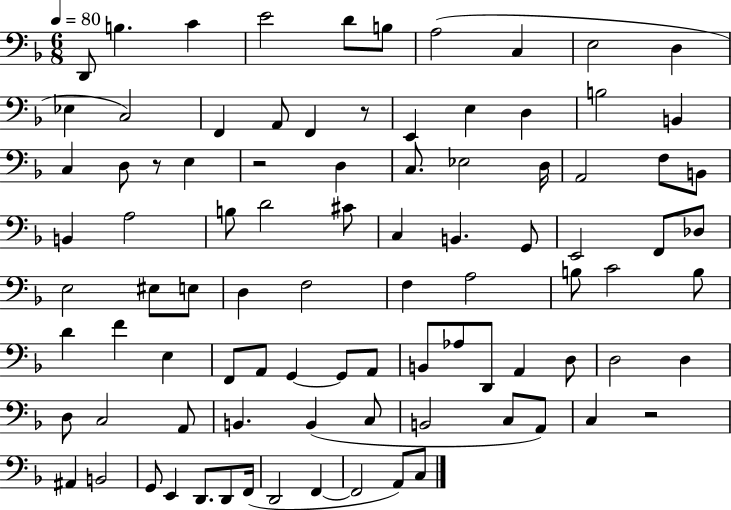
{
  \clef bass
  \numericTimeSignature
  \time 6/8
  \key f \major
  \tempo 4 = 80
  d,8 b4. c'4 | e'2 d'8 b8 | a2( c4 | e2 d4 | \break ees4 c2) | f,4 a,8 f,4 r8 | e,4 e4 d4 | b2 b,4 | \break c4 d8 r8 e4 | r2 d4 | c8. ees2 d16 | a,2 f8 b,8 | \break b,4 a2 | b8 d'2 cis'8 | c4 b,4. g,8 | e,2 f,8 des8 | \break e2 eis8 e8 | d4 f2 | f4 a2 | b8 c'2 b8 | \break d'4 f'4 e4 | f,8 a,8 g,4~ g,8 a,8 | b,8 aes8 d,8 a,4 d8 | d2 d4 | \break d8 c2 a,8 | b,4. b,4( c8 | b,2 c8 a,8) | c4 r2 | \break ais,4 b,2 | g,8 e,4 d,8. d,8 f,16( | d,2 f,4~ | f,2 a,8) c8 | \break \bar "|."
}